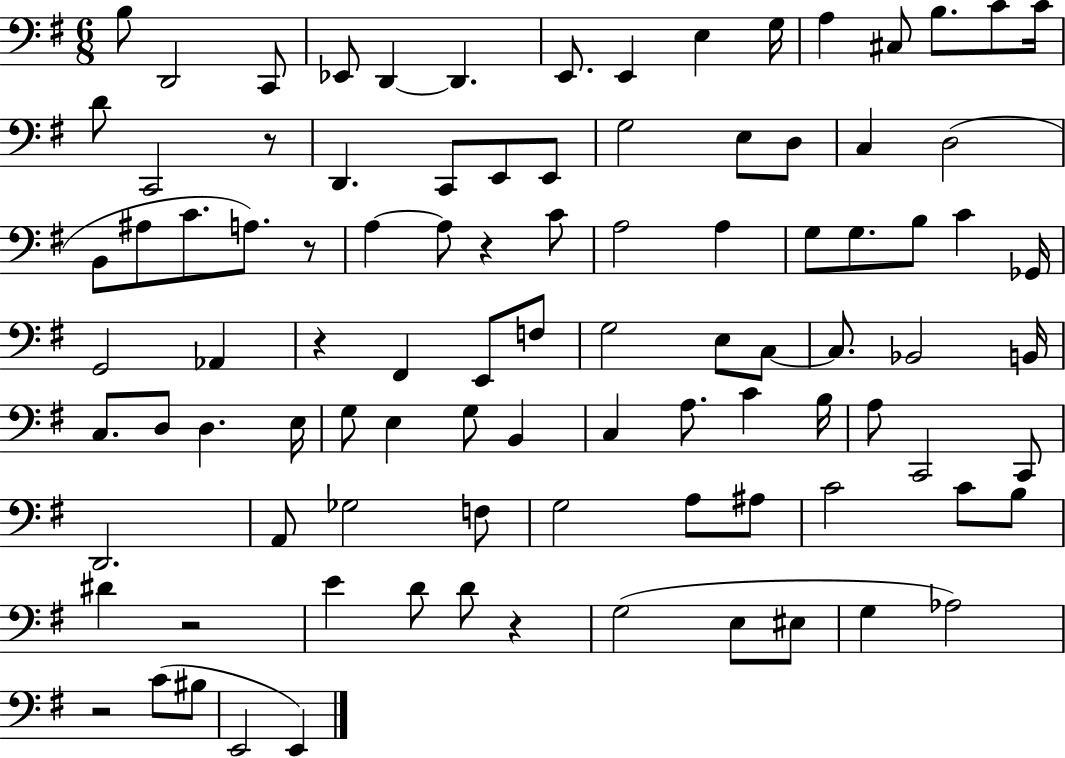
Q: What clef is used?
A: bass